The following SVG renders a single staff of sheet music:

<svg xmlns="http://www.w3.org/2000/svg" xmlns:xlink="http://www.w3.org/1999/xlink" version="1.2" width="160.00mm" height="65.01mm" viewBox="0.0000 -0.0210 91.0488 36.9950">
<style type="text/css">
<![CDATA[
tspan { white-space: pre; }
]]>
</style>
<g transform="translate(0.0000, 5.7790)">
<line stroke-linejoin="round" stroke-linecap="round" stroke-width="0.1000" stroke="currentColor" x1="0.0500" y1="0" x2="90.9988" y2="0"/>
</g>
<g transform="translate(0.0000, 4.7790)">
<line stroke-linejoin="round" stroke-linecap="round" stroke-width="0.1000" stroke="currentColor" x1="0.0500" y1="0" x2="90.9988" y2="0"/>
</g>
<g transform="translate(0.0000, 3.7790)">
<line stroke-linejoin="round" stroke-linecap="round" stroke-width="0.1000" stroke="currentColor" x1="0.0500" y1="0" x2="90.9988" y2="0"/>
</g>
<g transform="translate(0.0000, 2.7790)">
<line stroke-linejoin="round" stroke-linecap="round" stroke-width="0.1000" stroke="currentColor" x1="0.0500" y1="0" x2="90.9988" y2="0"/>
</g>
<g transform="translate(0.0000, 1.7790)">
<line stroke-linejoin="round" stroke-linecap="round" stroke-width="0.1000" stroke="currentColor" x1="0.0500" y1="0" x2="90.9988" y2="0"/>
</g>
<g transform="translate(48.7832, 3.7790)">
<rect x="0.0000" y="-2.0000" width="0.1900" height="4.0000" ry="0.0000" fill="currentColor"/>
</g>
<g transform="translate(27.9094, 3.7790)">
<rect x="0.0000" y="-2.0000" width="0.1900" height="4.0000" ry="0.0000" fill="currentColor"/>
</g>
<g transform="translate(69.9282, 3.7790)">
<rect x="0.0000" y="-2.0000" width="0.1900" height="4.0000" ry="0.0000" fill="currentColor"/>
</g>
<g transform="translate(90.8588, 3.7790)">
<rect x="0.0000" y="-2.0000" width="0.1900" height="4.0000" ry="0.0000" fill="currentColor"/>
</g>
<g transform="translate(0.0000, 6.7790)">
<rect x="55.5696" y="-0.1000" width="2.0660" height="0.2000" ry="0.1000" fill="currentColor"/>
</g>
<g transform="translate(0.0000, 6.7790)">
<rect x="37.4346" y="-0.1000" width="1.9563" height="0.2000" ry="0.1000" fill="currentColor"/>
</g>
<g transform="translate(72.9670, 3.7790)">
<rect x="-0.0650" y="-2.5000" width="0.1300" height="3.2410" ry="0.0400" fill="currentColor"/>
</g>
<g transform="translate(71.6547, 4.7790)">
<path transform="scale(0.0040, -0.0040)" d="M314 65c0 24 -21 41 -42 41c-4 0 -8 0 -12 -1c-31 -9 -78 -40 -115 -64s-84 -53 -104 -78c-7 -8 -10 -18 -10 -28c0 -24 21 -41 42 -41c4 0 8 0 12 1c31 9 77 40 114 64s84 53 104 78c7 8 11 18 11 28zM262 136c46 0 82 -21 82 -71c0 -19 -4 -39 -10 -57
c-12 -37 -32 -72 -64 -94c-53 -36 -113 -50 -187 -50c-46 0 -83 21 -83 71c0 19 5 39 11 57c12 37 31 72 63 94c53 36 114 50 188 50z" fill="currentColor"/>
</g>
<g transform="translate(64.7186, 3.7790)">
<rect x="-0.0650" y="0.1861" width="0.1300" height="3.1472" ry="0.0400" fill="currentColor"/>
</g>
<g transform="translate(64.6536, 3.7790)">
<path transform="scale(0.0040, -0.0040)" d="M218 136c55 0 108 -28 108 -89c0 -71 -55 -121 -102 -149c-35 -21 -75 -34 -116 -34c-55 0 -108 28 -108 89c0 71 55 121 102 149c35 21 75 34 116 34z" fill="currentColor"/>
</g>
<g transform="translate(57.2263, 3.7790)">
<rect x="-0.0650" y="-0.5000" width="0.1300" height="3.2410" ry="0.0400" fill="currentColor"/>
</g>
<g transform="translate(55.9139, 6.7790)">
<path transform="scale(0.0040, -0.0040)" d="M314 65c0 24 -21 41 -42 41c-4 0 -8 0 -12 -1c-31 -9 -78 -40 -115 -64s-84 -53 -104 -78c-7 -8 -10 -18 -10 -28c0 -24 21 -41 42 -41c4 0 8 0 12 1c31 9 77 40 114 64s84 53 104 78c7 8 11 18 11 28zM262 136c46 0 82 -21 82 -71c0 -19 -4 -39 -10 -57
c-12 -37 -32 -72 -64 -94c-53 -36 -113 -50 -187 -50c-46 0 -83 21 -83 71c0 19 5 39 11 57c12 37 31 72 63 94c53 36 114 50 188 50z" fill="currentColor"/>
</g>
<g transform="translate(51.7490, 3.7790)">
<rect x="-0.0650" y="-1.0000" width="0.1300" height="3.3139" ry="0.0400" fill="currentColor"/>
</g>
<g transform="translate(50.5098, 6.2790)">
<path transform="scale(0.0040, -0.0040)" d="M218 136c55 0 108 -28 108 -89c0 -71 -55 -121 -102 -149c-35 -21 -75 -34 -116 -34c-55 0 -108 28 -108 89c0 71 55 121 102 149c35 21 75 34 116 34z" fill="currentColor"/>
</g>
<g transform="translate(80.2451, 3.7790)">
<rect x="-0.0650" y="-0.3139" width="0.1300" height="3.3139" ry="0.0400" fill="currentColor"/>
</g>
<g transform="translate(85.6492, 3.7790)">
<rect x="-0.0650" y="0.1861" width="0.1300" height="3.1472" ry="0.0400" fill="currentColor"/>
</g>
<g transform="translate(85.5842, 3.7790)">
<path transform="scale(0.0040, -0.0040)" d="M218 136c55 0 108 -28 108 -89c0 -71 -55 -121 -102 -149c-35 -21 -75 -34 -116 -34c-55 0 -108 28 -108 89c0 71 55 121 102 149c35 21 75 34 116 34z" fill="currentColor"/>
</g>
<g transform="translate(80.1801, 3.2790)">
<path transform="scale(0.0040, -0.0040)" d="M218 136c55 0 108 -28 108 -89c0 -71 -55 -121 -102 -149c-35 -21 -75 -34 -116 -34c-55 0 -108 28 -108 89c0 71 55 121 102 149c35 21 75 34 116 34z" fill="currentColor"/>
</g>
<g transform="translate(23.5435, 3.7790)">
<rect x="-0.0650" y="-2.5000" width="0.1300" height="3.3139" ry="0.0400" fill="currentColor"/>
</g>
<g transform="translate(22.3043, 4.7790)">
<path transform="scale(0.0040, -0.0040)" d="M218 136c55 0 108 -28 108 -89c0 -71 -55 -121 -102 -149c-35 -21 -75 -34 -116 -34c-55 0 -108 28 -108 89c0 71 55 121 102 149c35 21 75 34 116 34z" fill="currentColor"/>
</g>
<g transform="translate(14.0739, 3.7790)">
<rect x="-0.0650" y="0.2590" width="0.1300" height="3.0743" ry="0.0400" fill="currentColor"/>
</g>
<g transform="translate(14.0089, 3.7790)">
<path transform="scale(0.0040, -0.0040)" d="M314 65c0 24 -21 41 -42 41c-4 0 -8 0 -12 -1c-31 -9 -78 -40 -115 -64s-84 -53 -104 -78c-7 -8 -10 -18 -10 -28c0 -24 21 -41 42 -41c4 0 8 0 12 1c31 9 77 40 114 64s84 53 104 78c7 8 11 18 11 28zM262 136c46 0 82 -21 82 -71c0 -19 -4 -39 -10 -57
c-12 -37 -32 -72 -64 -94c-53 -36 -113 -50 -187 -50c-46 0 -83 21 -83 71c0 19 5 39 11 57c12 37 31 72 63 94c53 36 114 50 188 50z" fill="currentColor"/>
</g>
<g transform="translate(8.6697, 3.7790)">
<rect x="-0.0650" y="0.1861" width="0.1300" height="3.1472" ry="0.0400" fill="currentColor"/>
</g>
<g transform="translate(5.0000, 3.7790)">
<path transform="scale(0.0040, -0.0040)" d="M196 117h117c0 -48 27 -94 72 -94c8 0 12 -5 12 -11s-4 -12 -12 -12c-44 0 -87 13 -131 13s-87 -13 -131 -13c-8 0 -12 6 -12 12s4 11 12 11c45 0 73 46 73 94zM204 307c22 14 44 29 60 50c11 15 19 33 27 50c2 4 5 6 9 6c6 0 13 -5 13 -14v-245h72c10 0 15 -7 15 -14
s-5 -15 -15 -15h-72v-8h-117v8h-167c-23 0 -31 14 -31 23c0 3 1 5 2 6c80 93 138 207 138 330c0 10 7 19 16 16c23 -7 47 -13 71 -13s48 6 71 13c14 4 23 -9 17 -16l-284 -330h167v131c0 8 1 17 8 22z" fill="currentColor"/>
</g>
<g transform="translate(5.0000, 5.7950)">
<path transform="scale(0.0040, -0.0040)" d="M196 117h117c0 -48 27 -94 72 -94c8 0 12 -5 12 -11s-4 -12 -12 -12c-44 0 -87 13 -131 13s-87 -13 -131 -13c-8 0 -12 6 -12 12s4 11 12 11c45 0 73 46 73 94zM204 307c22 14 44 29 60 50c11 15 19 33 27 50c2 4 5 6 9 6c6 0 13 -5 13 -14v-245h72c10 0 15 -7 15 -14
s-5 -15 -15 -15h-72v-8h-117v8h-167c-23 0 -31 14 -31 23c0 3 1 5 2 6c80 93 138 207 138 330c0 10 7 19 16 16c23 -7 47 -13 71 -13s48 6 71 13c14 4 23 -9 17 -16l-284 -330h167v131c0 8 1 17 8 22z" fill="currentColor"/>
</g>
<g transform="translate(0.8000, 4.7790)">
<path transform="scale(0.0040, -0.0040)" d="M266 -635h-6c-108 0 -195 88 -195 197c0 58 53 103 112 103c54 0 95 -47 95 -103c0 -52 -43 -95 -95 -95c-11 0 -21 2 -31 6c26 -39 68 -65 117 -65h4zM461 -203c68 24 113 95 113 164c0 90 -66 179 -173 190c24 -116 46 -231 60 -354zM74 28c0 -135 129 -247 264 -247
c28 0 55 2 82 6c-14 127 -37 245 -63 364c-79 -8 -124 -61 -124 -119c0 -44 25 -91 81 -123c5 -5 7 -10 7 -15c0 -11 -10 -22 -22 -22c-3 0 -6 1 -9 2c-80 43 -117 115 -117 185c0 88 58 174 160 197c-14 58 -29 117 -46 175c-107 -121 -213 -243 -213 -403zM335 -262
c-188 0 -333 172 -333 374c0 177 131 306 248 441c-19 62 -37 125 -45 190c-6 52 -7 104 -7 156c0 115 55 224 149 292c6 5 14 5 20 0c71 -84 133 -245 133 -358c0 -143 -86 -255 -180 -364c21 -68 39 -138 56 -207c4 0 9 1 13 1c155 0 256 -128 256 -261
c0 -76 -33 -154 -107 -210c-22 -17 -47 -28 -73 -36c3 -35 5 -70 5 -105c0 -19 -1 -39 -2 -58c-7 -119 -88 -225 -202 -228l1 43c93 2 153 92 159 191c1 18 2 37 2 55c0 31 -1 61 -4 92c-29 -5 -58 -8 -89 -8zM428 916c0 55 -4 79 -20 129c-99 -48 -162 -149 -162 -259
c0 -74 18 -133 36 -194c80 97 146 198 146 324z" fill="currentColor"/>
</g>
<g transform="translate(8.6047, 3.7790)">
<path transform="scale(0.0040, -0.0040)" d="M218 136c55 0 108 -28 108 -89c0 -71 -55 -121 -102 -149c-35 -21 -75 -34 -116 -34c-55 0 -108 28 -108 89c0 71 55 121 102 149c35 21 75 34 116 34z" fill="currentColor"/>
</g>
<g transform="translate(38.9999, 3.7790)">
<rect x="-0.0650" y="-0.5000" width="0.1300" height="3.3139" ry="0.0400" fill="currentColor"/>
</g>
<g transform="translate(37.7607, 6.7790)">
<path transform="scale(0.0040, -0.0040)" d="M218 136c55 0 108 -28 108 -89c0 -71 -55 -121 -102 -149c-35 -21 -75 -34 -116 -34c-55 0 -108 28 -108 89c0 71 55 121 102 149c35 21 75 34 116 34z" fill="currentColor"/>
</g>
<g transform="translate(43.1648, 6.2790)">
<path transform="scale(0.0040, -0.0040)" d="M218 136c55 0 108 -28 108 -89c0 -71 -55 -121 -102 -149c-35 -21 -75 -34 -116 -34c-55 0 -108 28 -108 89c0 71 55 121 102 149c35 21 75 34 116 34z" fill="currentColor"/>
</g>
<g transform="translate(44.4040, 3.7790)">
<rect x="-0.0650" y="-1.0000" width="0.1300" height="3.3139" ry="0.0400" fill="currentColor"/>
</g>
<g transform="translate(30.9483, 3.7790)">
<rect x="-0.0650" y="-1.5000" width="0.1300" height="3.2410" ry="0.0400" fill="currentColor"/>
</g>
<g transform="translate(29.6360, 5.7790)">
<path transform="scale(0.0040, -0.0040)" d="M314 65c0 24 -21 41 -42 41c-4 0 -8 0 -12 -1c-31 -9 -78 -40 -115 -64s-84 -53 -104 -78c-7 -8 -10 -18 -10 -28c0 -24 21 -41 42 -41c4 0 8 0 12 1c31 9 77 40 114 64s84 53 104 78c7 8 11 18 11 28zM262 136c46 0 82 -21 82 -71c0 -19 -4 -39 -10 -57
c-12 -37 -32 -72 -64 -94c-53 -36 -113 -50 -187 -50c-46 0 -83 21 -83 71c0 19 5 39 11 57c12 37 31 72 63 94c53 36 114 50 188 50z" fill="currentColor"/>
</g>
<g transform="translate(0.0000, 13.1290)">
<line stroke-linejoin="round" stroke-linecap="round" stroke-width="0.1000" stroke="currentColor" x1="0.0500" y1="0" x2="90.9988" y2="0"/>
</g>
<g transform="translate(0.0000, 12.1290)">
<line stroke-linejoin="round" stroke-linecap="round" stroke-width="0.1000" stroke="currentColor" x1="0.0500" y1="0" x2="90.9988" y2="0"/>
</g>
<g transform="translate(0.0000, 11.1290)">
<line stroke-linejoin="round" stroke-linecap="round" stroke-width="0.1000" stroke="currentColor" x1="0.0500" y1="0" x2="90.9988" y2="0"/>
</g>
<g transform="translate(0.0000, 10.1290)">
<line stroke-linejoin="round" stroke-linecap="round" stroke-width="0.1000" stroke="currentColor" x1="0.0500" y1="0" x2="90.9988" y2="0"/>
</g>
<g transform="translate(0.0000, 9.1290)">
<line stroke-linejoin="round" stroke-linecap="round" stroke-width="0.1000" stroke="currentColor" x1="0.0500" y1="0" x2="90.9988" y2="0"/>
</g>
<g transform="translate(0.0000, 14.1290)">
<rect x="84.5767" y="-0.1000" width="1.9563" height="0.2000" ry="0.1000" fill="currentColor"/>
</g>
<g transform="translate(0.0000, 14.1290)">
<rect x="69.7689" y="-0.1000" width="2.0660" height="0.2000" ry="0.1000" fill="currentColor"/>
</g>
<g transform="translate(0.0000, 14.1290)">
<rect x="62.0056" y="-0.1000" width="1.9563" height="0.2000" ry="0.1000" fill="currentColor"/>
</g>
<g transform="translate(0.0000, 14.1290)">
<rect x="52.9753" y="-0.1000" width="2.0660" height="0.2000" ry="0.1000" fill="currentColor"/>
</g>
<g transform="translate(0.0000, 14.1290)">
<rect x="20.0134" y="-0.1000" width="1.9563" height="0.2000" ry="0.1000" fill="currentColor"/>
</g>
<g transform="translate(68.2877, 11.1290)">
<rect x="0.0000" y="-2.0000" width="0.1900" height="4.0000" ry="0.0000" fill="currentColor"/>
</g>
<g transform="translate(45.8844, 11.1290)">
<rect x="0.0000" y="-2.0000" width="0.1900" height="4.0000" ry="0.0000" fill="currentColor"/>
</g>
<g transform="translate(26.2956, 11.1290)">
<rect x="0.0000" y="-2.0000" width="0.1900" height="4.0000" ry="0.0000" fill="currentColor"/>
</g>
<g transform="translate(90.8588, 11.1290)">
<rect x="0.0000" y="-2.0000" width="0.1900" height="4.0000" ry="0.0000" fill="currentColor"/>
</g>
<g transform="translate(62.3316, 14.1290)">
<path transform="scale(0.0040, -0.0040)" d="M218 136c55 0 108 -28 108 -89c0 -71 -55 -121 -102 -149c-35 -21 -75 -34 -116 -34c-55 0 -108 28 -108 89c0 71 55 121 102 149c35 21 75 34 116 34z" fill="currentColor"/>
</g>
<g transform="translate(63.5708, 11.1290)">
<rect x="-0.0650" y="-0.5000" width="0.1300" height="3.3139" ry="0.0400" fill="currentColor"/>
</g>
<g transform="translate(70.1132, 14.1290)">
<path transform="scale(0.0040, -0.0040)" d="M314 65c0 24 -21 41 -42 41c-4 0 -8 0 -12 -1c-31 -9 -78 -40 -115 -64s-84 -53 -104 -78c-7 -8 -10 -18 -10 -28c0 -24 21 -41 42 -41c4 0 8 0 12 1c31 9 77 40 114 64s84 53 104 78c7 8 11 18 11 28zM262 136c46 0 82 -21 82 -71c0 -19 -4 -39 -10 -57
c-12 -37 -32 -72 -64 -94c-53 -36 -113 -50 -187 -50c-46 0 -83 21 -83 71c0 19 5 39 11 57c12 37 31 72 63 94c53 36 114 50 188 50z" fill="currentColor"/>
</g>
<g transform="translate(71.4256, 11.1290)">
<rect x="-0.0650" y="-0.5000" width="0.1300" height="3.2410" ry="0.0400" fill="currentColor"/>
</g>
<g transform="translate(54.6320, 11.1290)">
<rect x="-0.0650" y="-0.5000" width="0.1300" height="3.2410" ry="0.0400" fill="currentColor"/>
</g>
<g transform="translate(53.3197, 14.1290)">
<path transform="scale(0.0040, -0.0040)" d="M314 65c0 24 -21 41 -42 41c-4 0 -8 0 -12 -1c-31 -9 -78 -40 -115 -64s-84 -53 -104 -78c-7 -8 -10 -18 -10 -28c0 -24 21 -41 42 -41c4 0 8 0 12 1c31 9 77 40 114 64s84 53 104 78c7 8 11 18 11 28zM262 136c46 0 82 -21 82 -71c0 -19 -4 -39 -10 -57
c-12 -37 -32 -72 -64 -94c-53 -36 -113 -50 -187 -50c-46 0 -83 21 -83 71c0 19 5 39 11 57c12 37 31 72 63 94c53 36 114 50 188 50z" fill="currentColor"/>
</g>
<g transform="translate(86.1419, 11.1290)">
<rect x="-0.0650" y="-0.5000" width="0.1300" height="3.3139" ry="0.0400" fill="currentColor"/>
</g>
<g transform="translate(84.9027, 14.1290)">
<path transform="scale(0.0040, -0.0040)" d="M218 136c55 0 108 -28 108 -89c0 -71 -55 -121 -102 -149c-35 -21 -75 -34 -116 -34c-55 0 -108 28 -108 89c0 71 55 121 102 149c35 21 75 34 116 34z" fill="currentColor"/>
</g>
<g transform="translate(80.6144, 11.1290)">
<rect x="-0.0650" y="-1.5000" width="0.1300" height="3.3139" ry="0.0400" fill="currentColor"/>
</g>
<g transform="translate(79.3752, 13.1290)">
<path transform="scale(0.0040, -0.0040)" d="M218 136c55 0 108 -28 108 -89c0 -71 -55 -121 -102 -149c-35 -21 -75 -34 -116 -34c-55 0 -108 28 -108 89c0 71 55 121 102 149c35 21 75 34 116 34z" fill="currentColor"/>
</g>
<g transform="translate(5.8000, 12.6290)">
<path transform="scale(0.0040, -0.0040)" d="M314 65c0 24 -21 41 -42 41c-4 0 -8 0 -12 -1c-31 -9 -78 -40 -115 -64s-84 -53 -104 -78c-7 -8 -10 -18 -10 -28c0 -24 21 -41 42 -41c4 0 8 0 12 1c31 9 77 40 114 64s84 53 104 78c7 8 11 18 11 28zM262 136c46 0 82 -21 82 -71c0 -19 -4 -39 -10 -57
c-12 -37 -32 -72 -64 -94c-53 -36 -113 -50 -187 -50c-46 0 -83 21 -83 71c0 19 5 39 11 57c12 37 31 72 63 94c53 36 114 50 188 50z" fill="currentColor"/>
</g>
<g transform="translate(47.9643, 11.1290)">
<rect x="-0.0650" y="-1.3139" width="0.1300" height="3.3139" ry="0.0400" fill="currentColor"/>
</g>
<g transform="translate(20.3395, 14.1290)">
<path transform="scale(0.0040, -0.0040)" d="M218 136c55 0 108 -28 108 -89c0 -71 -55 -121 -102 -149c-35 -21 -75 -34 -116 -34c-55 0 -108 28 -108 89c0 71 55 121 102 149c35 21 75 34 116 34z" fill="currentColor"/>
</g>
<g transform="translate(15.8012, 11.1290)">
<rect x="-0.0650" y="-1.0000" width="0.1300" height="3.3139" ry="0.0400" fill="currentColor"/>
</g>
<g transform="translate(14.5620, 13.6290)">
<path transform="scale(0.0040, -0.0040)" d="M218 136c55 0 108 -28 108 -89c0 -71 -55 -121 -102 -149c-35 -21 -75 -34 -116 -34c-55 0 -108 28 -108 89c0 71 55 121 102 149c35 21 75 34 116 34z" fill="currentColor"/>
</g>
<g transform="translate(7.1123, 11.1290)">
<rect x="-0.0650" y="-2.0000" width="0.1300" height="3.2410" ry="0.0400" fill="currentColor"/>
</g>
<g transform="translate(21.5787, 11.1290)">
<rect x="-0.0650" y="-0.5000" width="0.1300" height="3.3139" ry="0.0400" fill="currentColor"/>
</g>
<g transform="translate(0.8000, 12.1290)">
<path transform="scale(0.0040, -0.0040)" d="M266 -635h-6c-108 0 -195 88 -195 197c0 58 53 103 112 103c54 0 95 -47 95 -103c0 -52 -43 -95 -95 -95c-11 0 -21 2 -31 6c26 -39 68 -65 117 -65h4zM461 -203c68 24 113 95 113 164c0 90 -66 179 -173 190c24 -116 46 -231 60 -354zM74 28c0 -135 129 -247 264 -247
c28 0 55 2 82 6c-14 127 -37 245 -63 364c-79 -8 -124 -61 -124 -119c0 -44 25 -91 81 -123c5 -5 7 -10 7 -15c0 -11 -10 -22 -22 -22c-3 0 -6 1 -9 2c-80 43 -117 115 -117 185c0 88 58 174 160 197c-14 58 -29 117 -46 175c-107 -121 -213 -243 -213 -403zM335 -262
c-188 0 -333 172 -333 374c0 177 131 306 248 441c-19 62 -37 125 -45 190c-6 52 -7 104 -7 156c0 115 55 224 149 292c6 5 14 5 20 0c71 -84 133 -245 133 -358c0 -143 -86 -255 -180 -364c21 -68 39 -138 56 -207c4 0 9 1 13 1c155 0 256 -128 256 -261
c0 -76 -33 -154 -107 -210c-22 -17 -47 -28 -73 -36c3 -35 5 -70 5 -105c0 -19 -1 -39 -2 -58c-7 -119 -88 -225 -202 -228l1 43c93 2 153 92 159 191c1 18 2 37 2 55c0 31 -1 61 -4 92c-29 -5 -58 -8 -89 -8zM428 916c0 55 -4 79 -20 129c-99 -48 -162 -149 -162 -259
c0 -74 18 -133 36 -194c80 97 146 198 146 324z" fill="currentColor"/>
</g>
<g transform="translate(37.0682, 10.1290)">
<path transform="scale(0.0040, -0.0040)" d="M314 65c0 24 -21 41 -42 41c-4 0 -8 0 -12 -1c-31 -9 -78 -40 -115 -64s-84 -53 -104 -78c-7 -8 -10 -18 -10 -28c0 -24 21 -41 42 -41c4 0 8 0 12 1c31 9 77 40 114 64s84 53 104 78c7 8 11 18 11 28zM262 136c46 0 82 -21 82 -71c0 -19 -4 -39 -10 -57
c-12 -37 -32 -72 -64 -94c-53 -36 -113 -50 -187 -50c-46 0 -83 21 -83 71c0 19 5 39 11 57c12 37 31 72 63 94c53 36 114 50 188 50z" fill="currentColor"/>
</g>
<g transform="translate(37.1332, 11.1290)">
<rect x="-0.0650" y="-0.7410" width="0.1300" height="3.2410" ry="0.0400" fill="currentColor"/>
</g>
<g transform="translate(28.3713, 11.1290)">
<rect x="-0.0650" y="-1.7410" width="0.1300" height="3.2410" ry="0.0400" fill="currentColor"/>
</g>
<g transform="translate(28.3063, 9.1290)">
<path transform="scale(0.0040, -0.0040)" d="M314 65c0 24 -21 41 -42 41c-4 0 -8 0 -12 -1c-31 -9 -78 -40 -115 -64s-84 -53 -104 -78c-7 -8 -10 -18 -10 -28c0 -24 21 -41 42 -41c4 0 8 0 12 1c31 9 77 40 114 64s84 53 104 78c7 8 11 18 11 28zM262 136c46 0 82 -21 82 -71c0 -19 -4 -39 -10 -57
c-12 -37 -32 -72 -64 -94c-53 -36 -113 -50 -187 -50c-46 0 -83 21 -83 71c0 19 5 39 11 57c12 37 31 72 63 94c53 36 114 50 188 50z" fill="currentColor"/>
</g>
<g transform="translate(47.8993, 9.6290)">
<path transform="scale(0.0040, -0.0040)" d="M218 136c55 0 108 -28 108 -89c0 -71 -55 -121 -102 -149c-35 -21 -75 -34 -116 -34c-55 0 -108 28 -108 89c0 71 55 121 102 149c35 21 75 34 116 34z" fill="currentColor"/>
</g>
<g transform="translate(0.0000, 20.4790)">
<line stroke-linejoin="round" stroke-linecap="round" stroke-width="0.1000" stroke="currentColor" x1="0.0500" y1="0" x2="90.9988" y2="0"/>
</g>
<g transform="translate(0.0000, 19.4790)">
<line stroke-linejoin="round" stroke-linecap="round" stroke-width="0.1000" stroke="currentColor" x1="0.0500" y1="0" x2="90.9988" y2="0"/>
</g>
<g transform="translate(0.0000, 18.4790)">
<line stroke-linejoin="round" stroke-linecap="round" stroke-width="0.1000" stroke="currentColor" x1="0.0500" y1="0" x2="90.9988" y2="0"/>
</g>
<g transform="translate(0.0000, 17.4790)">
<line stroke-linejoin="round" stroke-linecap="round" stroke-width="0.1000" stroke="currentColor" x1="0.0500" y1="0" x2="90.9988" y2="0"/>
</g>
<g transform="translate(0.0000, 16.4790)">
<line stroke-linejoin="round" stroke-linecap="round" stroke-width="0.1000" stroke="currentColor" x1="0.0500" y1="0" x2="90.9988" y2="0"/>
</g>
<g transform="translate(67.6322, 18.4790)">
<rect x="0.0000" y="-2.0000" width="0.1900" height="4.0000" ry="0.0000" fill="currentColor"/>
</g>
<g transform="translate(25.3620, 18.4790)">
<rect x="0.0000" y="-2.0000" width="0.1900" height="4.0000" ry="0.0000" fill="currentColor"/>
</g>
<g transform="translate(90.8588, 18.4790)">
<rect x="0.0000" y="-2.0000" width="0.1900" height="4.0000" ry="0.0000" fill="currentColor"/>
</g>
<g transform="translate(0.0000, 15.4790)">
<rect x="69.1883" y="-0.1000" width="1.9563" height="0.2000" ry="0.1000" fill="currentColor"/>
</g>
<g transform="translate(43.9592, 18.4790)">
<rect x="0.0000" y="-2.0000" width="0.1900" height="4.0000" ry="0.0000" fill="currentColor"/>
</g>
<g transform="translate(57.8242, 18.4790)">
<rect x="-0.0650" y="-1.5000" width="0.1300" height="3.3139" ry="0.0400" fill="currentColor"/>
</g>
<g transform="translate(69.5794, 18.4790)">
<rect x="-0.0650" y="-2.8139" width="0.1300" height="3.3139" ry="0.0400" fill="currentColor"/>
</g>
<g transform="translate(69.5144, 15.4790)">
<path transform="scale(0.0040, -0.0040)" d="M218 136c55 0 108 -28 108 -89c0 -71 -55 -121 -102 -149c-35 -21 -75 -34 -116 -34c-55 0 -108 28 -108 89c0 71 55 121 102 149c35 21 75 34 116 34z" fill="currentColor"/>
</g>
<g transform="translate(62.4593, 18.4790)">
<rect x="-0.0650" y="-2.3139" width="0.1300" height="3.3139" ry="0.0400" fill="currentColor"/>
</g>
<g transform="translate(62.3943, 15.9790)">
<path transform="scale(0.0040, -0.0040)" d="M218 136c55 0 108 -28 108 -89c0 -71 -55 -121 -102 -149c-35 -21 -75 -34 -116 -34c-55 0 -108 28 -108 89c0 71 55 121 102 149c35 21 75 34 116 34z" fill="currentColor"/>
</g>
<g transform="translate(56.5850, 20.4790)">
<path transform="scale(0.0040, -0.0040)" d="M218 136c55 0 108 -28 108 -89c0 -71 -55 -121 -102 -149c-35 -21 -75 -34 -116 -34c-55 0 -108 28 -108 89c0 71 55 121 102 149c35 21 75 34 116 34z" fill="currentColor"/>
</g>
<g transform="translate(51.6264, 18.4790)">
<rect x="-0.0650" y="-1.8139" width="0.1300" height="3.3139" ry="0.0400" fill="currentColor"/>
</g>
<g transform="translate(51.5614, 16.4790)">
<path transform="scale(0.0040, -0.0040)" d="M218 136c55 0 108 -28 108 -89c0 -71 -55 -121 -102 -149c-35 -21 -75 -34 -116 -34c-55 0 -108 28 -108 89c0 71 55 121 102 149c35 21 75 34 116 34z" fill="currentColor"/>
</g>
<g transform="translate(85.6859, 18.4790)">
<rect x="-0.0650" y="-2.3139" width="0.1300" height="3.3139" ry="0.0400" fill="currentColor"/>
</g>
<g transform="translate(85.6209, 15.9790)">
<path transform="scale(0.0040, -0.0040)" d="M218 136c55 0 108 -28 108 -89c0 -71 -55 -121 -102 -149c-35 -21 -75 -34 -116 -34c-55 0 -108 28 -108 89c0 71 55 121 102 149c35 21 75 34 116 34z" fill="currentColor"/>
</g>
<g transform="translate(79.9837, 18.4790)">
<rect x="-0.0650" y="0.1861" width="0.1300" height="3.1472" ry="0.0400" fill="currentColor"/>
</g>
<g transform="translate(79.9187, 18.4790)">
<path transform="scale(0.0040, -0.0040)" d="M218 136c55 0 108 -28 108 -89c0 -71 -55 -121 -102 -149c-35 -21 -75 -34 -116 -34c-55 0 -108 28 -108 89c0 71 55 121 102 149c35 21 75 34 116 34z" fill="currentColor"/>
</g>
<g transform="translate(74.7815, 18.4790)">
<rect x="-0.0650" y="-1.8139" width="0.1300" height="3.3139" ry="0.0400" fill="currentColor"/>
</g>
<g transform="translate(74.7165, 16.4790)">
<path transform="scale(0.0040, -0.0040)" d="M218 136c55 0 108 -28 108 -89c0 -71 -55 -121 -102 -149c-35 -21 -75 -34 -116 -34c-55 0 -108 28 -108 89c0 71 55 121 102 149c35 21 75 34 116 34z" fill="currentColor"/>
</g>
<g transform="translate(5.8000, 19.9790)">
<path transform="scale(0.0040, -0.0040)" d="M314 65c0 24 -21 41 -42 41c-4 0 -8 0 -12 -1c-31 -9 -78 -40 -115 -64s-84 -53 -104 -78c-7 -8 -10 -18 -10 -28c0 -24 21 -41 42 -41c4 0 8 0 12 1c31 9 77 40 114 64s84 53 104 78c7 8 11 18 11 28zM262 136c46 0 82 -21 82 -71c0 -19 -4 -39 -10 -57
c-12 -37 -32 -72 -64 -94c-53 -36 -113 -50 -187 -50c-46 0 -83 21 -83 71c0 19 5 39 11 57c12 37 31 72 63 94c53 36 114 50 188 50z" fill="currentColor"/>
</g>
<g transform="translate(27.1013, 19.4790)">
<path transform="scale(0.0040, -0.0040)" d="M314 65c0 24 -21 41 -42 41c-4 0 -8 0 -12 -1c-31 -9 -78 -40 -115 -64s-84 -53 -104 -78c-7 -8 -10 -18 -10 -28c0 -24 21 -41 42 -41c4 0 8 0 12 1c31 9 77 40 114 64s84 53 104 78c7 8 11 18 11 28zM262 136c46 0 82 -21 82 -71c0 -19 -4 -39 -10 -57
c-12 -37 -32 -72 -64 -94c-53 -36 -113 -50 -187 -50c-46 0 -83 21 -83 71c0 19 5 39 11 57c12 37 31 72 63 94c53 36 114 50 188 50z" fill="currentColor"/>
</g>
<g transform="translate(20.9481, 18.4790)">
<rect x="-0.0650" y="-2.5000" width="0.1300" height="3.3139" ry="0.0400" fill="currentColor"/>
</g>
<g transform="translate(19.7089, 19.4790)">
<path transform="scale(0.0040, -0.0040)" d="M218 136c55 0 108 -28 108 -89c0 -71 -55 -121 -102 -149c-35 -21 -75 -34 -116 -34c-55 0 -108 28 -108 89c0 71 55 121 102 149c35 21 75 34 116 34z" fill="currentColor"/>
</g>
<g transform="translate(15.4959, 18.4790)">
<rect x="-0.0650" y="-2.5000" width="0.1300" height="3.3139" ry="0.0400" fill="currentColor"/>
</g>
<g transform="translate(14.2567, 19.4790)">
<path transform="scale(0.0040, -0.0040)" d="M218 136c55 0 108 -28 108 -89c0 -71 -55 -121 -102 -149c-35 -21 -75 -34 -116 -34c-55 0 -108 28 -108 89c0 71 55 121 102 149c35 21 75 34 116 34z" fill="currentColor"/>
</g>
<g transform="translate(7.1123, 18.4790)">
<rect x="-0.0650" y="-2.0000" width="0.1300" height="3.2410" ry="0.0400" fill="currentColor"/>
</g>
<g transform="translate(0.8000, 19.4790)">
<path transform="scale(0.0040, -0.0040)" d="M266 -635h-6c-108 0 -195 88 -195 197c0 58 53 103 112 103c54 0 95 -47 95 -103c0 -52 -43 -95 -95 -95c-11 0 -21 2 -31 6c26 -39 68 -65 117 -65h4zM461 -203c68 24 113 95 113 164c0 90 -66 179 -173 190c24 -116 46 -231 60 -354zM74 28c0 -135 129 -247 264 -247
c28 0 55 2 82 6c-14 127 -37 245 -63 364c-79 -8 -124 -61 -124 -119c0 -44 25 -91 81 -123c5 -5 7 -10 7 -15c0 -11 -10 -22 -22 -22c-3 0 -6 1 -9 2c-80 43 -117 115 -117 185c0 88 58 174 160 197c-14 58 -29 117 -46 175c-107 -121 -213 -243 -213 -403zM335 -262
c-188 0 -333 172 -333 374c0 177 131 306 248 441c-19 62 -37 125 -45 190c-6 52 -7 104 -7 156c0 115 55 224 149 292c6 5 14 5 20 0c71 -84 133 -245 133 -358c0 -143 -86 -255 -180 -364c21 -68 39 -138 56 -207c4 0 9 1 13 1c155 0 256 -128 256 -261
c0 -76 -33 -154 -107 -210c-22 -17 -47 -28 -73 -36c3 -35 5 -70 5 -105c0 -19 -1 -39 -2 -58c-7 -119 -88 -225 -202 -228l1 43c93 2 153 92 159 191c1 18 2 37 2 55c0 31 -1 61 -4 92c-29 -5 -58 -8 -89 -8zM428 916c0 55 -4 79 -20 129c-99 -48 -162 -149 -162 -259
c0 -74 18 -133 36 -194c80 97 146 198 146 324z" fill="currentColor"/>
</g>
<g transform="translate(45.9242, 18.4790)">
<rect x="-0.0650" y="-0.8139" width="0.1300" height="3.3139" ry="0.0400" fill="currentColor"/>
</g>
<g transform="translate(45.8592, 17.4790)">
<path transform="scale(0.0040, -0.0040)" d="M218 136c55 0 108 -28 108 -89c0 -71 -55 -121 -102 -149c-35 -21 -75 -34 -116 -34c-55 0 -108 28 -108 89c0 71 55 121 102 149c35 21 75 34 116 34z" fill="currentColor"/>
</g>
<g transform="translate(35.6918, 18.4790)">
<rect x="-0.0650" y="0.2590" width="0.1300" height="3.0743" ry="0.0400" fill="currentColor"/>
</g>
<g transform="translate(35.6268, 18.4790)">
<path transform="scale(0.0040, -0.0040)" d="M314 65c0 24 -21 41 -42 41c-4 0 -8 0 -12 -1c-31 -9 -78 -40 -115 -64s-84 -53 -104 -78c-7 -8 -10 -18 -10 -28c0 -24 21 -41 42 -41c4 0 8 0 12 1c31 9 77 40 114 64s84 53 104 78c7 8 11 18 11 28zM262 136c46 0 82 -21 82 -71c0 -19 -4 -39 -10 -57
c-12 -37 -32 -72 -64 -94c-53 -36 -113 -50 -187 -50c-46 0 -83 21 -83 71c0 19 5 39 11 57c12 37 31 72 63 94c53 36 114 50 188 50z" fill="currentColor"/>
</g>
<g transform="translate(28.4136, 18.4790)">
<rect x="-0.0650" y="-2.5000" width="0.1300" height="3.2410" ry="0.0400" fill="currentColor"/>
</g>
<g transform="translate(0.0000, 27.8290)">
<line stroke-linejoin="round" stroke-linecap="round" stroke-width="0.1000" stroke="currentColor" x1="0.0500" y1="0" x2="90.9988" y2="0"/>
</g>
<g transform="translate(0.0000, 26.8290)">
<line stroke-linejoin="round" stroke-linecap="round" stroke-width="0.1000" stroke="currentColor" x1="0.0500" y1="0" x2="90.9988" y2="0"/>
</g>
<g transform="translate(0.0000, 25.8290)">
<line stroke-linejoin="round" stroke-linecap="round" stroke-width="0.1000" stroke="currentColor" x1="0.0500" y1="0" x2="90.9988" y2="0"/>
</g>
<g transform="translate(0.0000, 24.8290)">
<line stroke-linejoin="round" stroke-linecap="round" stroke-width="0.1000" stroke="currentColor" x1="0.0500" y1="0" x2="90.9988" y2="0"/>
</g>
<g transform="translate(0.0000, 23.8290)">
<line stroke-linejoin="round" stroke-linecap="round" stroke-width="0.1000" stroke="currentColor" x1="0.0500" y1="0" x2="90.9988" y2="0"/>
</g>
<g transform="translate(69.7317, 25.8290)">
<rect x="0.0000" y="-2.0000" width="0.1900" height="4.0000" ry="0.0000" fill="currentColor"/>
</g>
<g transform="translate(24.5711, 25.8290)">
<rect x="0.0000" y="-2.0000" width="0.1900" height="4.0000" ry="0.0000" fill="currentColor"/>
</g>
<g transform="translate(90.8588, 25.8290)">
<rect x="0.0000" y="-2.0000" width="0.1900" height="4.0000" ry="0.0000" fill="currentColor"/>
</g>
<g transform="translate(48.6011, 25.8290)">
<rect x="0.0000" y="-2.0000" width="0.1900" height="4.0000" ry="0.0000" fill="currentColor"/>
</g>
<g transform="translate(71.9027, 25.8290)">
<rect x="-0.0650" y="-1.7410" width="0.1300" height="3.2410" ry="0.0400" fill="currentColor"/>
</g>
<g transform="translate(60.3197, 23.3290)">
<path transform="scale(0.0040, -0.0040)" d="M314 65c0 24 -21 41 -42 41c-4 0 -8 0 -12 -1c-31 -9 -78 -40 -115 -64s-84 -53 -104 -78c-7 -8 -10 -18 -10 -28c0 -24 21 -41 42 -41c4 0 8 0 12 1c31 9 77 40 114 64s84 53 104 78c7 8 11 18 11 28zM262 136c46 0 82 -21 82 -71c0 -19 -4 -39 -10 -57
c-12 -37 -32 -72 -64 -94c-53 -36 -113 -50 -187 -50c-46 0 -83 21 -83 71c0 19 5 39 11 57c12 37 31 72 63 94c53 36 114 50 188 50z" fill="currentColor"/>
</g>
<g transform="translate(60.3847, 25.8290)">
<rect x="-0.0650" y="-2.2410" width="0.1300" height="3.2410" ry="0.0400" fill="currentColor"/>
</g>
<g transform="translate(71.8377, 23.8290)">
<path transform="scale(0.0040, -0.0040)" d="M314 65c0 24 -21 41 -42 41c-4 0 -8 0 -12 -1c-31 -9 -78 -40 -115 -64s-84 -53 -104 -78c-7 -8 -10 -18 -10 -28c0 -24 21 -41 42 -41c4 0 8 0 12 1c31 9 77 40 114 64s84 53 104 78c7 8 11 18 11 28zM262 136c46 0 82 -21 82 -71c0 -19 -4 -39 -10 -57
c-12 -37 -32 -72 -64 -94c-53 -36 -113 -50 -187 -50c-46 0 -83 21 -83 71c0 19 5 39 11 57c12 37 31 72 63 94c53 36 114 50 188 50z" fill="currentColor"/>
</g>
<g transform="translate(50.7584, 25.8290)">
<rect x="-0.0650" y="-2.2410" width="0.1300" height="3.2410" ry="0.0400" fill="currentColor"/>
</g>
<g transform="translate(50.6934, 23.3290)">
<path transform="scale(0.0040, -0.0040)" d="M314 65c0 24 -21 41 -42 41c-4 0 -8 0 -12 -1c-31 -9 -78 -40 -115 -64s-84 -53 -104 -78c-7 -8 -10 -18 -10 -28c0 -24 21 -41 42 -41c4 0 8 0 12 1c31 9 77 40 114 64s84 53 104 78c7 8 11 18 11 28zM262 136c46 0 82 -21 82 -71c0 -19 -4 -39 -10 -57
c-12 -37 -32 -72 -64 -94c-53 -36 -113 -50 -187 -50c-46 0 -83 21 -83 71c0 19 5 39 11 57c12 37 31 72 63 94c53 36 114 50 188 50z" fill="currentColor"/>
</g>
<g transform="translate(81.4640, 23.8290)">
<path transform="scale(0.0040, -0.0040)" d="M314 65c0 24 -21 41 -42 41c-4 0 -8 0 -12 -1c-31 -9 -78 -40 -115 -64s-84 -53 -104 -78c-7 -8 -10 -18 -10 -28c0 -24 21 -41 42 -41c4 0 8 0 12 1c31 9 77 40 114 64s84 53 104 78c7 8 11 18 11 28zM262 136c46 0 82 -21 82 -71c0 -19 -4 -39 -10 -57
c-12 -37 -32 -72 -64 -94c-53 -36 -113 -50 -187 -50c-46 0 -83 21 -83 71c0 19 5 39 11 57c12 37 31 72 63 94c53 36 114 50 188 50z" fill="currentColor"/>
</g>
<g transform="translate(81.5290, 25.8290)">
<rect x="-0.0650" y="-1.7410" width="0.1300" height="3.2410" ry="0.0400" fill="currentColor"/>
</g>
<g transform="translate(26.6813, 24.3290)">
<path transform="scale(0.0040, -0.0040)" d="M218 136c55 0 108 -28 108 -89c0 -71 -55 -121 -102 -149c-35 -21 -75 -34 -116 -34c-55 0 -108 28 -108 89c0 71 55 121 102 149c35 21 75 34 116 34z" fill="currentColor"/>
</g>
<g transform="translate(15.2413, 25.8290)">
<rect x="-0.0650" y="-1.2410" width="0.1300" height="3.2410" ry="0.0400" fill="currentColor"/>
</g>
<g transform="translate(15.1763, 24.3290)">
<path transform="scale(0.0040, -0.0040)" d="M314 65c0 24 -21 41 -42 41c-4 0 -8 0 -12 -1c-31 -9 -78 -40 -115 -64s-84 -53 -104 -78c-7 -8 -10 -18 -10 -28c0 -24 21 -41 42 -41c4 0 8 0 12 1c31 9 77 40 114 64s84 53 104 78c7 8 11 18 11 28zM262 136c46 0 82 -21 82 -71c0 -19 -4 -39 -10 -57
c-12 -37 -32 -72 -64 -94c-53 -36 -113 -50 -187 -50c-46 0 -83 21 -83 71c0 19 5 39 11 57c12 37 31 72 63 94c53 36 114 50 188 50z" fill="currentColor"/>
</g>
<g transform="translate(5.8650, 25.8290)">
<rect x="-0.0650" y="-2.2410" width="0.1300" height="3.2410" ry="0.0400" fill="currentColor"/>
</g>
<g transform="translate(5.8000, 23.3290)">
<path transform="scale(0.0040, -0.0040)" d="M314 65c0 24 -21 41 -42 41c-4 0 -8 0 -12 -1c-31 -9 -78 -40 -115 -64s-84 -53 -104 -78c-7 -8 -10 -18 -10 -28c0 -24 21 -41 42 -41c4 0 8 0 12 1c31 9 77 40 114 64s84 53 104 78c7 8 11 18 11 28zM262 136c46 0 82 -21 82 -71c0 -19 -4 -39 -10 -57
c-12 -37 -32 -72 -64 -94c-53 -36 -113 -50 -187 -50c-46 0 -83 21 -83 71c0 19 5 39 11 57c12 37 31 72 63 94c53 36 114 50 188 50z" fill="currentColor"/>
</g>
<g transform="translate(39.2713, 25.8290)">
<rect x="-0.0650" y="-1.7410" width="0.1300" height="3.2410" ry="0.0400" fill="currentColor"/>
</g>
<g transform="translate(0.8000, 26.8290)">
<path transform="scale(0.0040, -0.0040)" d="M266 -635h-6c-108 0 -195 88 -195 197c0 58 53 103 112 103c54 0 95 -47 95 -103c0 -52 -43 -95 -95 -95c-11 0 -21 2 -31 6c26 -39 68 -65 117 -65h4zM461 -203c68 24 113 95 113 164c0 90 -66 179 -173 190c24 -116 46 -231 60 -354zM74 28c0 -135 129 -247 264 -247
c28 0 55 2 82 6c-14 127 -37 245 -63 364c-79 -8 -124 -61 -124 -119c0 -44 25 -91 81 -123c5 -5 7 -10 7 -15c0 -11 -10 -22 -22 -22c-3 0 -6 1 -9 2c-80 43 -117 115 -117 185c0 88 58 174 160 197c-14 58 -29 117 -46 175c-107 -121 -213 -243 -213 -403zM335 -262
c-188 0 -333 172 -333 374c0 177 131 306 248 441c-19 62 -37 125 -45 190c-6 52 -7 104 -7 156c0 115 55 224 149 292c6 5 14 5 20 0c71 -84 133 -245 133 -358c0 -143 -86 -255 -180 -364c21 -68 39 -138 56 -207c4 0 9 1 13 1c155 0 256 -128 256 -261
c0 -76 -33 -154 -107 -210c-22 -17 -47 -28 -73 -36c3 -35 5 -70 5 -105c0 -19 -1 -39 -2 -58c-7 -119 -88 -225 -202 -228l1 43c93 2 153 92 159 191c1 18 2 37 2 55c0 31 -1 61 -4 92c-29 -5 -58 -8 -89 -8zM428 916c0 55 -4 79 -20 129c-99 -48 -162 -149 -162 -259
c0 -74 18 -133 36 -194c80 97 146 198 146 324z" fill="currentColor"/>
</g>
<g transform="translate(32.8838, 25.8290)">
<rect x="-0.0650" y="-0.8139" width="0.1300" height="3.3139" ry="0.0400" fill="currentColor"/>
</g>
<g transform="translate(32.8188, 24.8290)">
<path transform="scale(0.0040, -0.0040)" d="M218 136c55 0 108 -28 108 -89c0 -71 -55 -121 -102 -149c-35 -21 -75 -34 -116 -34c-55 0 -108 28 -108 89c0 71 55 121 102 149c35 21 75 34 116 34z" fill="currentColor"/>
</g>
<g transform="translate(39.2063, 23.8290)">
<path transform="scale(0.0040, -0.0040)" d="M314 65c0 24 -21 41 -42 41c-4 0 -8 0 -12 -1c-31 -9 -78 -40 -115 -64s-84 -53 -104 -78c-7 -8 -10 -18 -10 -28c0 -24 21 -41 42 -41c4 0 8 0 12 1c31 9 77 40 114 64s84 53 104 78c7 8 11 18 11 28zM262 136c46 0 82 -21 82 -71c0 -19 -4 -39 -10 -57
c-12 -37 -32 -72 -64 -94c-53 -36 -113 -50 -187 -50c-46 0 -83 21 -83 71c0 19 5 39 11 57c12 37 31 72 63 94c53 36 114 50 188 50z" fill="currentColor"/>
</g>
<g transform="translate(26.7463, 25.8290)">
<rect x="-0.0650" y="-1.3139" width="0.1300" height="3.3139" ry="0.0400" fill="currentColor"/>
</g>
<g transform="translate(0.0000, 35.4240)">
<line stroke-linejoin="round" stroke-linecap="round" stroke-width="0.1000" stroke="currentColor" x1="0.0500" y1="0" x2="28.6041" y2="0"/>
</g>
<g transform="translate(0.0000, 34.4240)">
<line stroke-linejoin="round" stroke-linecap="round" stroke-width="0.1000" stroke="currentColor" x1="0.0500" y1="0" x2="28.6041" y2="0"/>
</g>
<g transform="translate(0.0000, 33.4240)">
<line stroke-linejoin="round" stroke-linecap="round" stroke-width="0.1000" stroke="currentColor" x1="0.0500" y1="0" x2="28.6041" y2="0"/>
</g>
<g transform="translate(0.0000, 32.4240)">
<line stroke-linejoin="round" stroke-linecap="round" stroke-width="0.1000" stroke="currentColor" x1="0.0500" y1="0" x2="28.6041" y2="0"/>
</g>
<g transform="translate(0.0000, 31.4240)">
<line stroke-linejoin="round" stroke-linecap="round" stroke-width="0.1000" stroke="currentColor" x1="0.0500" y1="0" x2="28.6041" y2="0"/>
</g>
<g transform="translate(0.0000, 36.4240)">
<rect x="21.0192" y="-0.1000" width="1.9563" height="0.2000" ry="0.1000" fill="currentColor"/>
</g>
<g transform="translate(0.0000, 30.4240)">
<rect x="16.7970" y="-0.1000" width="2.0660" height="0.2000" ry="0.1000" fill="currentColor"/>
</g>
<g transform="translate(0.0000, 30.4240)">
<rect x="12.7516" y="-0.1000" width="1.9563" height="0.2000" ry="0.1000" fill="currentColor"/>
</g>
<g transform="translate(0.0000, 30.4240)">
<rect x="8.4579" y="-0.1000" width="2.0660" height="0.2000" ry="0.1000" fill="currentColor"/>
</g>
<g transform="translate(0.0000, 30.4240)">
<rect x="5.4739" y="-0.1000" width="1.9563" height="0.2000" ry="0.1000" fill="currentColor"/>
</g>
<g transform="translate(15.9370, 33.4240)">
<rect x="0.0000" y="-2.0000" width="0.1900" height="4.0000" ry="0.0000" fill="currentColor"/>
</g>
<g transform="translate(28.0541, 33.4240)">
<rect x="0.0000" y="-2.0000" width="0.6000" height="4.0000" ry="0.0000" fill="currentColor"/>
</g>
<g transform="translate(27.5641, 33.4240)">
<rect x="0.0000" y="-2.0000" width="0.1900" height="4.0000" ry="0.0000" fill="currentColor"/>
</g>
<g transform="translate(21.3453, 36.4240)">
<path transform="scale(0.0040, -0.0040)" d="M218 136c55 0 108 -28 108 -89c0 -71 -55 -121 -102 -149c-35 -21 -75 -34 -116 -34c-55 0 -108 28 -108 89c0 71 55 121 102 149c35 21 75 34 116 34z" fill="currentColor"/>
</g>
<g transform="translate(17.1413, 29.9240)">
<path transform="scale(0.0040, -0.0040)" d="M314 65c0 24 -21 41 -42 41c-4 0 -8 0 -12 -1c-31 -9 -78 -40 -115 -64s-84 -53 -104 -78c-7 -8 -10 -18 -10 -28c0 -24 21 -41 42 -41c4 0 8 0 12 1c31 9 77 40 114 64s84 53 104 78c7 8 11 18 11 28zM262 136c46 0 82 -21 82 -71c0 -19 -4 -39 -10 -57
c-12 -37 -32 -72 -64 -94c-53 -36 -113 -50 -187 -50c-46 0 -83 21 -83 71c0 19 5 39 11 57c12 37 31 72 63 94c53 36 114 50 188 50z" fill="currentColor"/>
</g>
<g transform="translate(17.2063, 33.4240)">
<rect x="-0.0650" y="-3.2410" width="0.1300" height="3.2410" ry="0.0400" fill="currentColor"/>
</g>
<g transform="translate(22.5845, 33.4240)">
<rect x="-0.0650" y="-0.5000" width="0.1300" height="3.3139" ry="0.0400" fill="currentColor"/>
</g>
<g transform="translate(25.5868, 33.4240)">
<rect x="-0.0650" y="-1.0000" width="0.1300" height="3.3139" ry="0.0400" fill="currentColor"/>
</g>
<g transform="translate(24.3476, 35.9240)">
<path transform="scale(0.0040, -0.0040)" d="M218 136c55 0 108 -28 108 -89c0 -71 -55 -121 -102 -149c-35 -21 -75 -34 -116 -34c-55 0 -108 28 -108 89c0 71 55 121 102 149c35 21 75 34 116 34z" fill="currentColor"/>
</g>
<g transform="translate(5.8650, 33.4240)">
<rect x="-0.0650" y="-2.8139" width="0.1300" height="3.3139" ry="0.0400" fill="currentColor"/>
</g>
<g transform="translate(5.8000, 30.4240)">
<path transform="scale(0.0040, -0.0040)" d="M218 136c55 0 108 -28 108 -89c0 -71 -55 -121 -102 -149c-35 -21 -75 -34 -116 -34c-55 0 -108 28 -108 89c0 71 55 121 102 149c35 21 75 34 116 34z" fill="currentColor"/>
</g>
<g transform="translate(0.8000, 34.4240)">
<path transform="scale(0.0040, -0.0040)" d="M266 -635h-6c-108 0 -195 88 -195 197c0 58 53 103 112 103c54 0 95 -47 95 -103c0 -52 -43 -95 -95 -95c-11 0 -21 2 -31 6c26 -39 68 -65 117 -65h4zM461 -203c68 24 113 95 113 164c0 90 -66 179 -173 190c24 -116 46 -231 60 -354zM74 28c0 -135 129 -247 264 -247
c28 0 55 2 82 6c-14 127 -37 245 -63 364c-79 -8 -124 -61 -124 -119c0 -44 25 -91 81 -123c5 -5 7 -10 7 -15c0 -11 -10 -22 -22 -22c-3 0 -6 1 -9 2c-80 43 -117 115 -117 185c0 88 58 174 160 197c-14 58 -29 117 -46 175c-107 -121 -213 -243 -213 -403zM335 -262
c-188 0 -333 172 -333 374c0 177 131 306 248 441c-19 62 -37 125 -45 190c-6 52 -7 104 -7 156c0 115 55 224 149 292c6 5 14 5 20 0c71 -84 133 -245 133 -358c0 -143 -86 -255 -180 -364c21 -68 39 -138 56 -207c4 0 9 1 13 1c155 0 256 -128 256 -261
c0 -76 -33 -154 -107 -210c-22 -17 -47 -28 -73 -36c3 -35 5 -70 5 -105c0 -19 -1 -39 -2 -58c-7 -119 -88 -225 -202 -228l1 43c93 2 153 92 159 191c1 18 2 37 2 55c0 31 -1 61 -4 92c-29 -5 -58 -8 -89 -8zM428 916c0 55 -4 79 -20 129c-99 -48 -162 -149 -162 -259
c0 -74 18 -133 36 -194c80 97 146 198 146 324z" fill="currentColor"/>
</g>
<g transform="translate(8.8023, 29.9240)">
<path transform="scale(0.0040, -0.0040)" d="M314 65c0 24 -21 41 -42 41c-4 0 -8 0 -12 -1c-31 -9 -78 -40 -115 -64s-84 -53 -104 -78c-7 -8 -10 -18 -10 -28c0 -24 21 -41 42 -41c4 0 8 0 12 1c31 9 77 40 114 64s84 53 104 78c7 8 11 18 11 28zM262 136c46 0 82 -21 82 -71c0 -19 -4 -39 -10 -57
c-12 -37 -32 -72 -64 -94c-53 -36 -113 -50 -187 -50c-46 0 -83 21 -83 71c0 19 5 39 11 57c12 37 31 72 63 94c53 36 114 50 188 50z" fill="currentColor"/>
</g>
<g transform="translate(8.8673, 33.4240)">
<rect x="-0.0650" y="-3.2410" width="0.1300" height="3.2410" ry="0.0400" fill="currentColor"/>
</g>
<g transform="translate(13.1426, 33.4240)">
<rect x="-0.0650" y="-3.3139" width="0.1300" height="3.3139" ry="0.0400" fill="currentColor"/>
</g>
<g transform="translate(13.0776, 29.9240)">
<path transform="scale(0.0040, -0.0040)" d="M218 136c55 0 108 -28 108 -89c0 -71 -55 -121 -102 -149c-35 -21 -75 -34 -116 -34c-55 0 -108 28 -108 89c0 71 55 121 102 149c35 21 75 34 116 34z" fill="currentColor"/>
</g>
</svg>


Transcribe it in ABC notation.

X:1
T:
M:4/4
L:1/8
K:C
B2 B4 G2 | E4 C2 D2 | D2 C4 B2 | G4 c2 B2 |
F4 D2 C2 | f4 d4 | e2 C4 C2 | C4 E2 C2 |
F4 G2 G2 | G4 B4 | d2 f2 E2 g2 | a2 f2 B2 g2 |
g4 e4 | e2 d2 f4 | g4 g4 | f4 f4 |
a2 b4 b2 | b4 C2 D2 |]